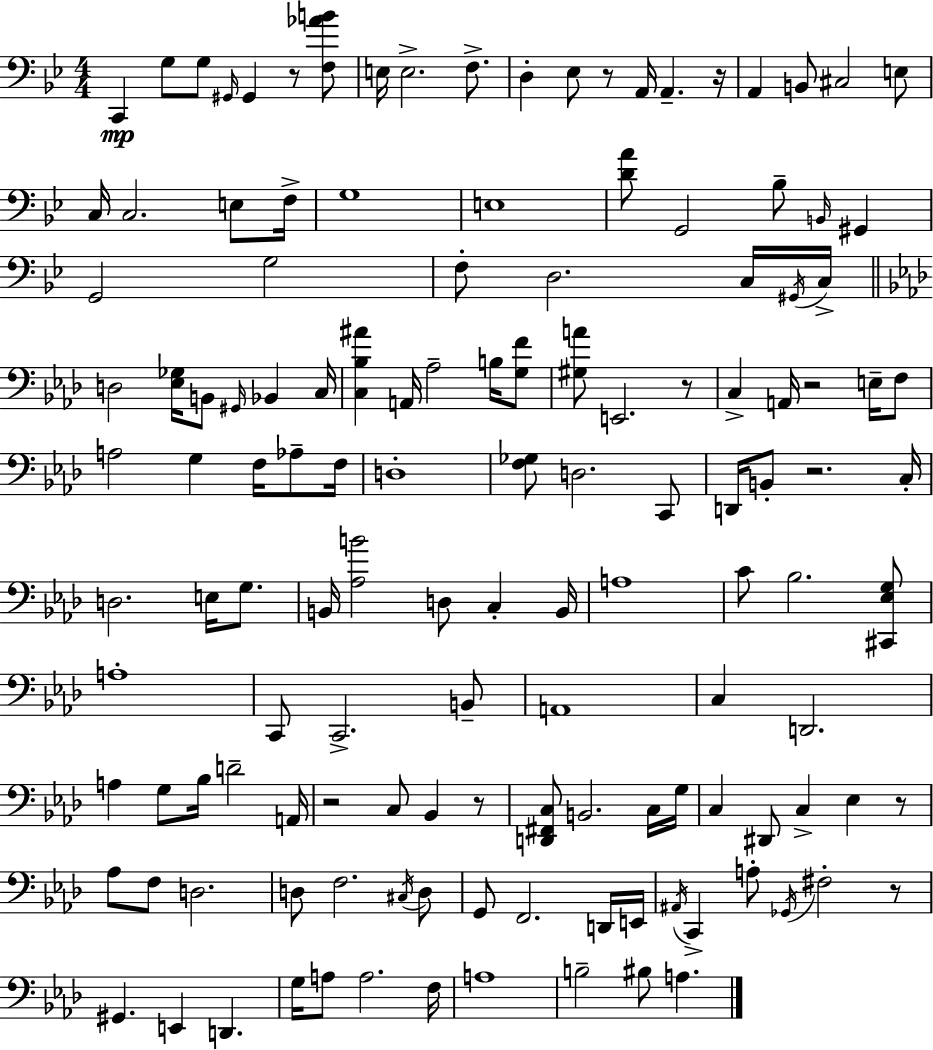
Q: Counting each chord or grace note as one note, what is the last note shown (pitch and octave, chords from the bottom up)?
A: A3